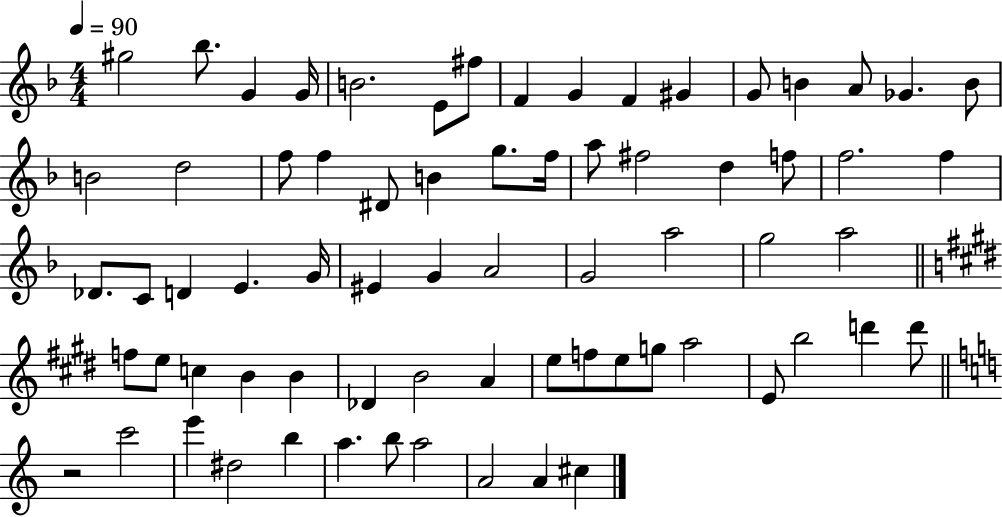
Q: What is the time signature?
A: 4/4